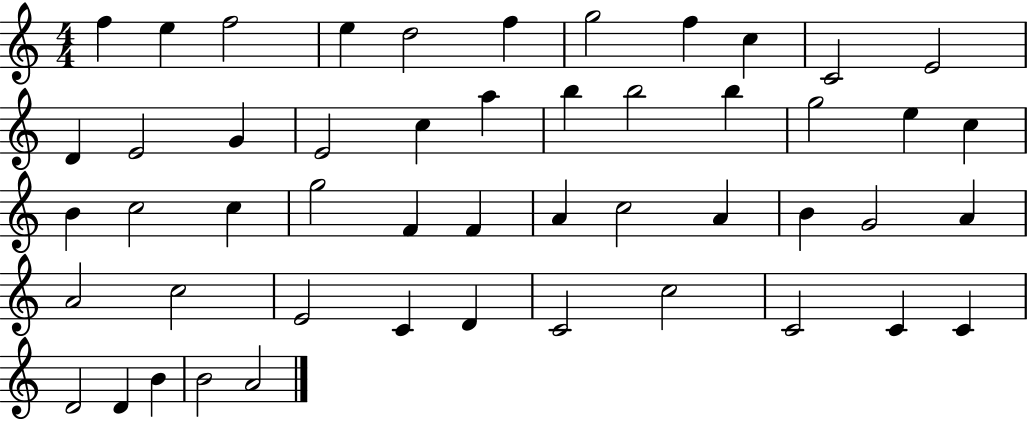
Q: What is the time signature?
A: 4/4